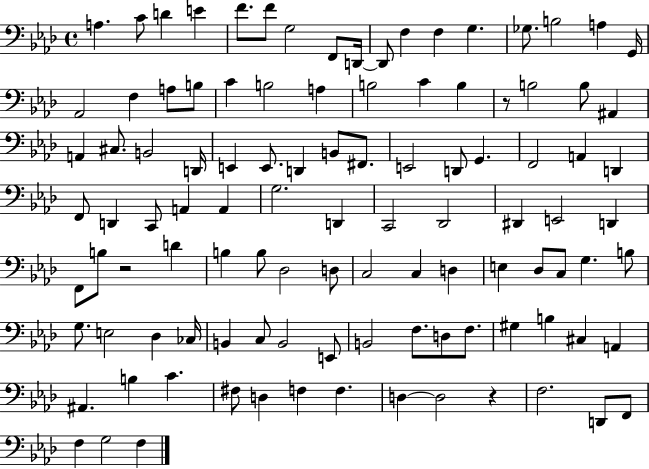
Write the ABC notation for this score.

X:1
T:
M:C
L:1/8
K:Ab clef=bass
=A,3 C =D2 =E2 | F3/2 F G,4 F,, =D,,/2- | =D,, F,2 F,2 G,3 | _G,3/2 =B,4 =A,2 =G,,/2 |
A,,4 F,2 =A, =B, | C2 =B,4 =A,2 | =B,4 C2 =B,2 | z =B,4 =B, ^A,,2 |
=A,,2 ^C,3/2 =B,,4 =D,,/2 | =E,,2 =E,,3/2 =D,,2 =B,, ^F,,3/2 | =E,,4 =D,, G,,3 | F,,4 =A,,2 =D,,2 |
F,, =D,,2 C,, =A,,2 =A,,2 | G,6 =D,,2 | C,,4 D,,4 | ^D,,2 =E,,4 =D,,2 |
F,, =B, z4 =D2 | =B,2 =B, D,4 =D, | C,4 C,2 =D,2 | =E,2 D, C, G,3 =B, |
G,3/2 =E,4 D,2 _C,/2 | =B,,2 C, =B,,4 =E,, | =B,,4 F,3/2 =D, F,3/2 | ^G,2 =B,2 ^C,2 =A,,2 |
^A,,3 =B,2 C3 | ^F, =D,2 =F,2 =F,3 | =D,2- =D,4 z2 | F,6 =D,, F,, |
F,2 G,4 F,2 |]